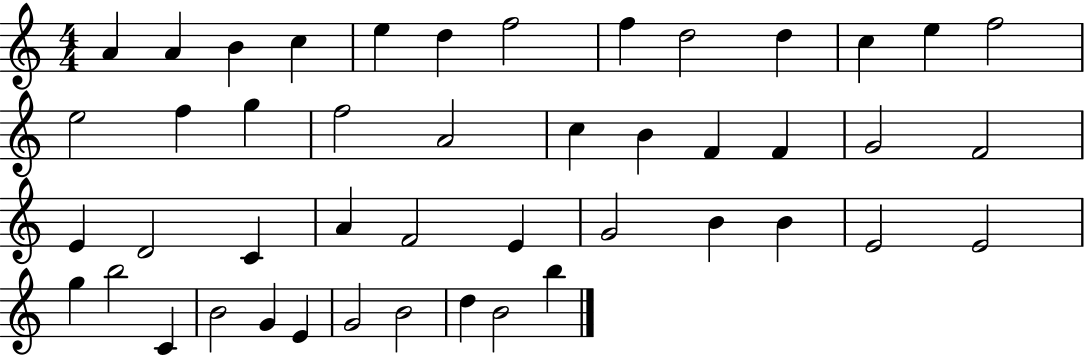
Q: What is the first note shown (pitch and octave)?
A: A4